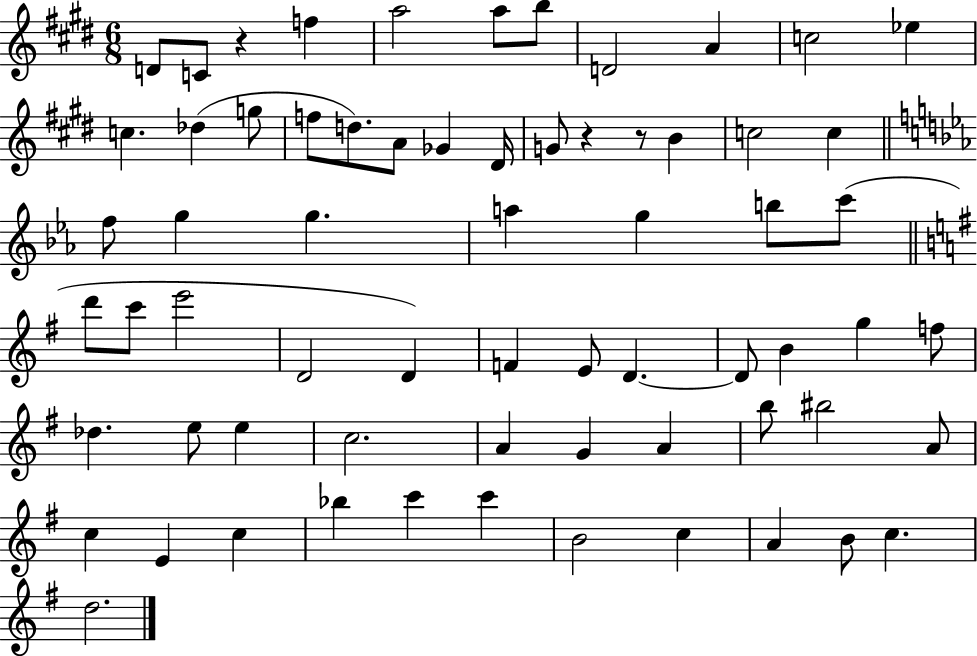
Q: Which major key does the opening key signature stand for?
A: E major